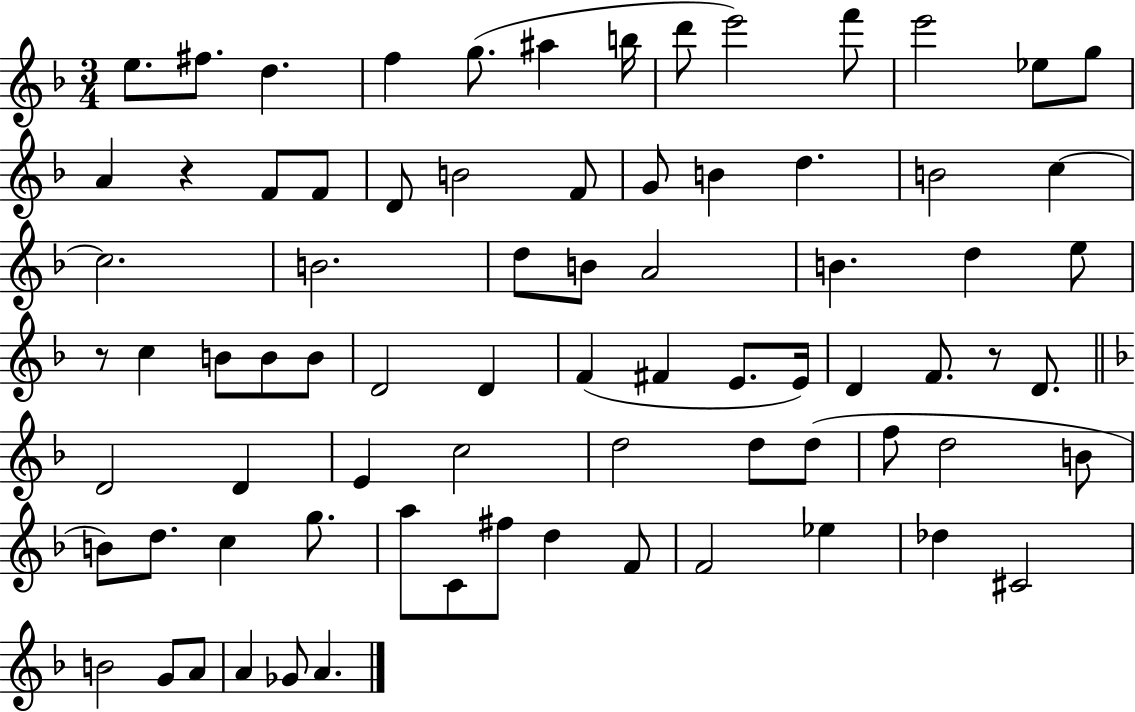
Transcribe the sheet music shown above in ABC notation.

X:1
T:
M:3/4
L:1/8
K:F
e3/2 ^f3/2 d3 | f2 (g3/2 ^a2 =b/2 | d' e'4) f' | e'4 _e g |
A2 z2 F F | D =B4 F | G =B2 d3 | =B4 c2- |
c6 | =B6 | d =B A4 | =B3 d2 e |
z c2 =B =B =B | D4 D2 | (F2 ^F2 E3/2 E/2) | D2 F3/2 z D3/2 ||
K:Dm
D4 D2 | E2 c4 | d4 d (d | f d4 =B |
=B) d3/2 c2 g3/2 | a C ^f d2 =F | F4 _e2 | _d2 ^C4 |
=B4 G A | A2 _G A3 |]